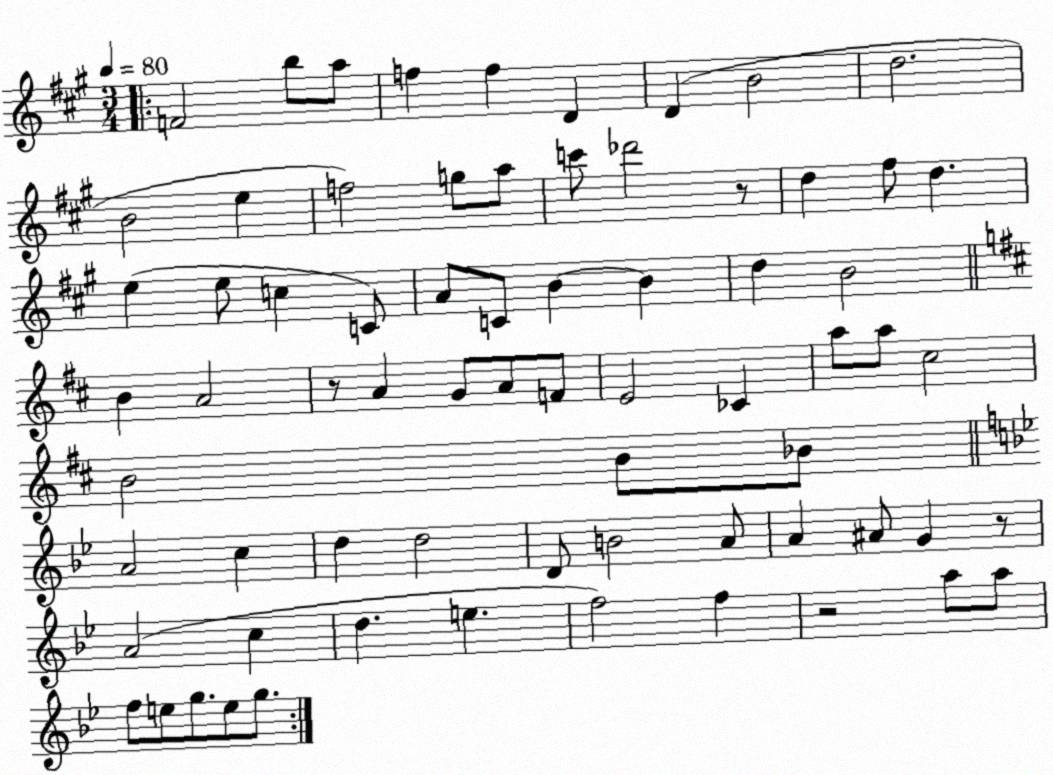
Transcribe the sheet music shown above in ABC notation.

X:1
T:
M:3/4
L:1/8
Q:1/4=80
K:A
|: =F4 b a | =f2 =f2 D2 | (D2 B4 | d6 |
B4 e2 | =f4) =g a | =c' _d'4 z | d2 f d3 |
(e2 e =c2 =C) | A =C B2- B2 | d2 B4 ||
K:D
B2 A4 | z A2 G A =F | E4 _C2 | a a c4 |
B4 B _B ||
K:Bb
A4 c2 | d2 d4 | D =B4 A | A2 ^A G2 z |
(A4 c2 | d3 =e3 | f4) f2 | z4 a a |
f =e g3/2 =e g3/2 :|